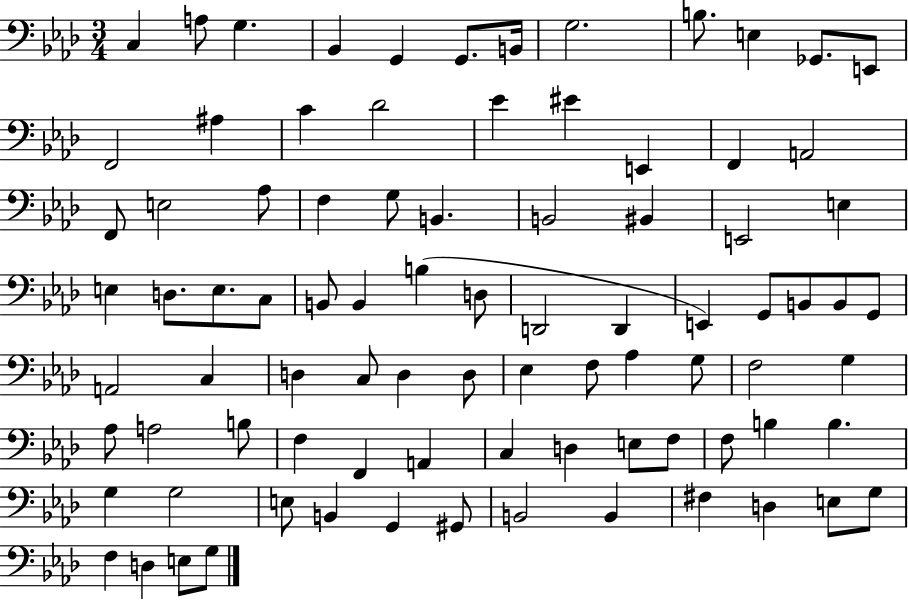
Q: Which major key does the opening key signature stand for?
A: Ab major